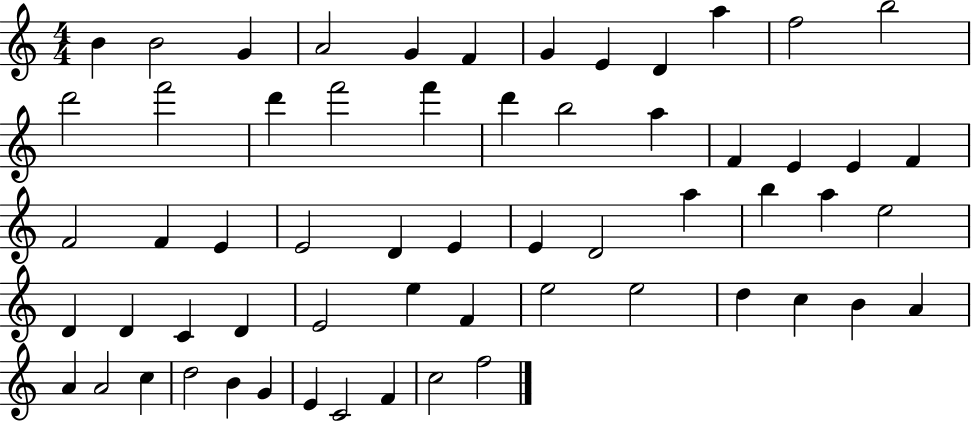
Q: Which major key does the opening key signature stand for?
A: C major